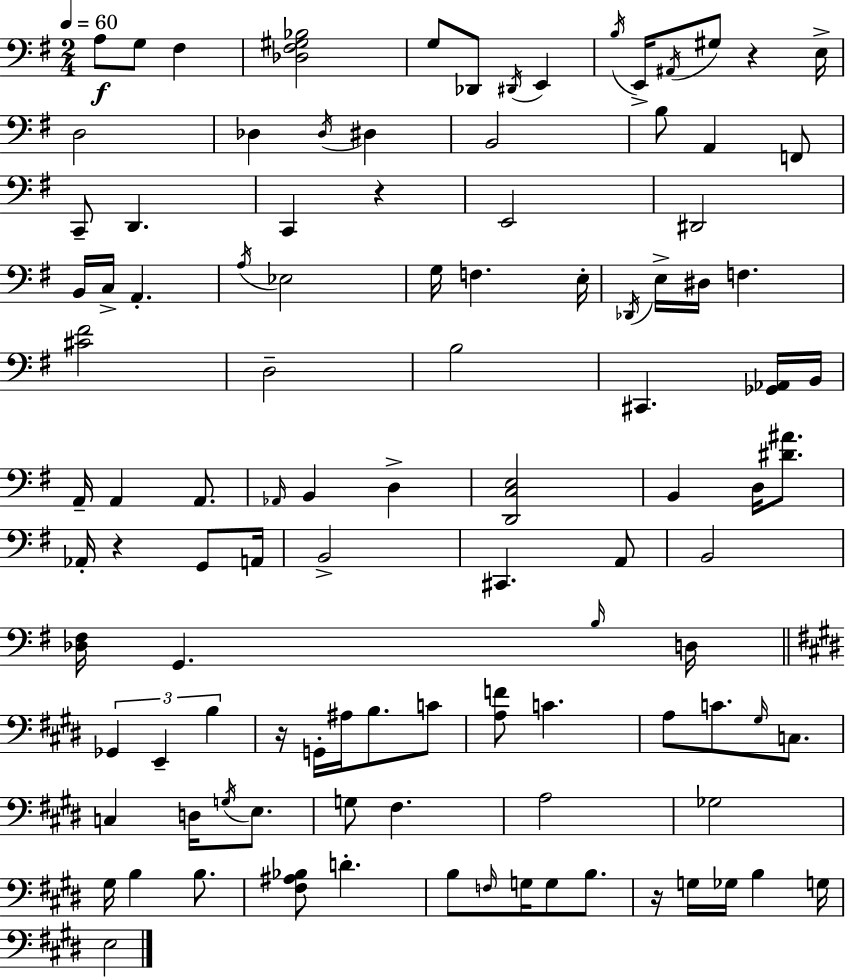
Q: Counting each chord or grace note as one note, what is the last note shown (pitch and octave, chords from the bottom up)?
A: E3